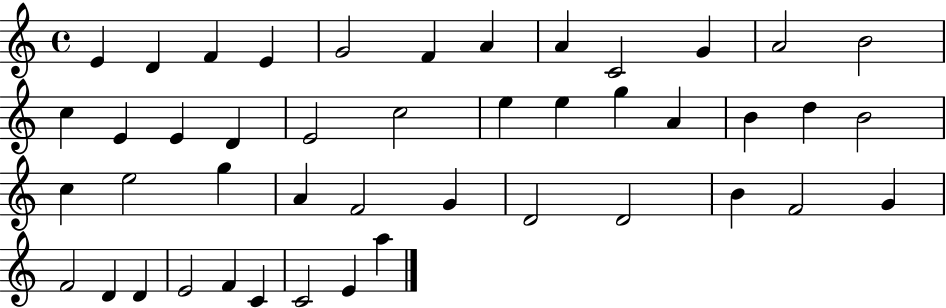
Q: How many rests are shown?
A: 0